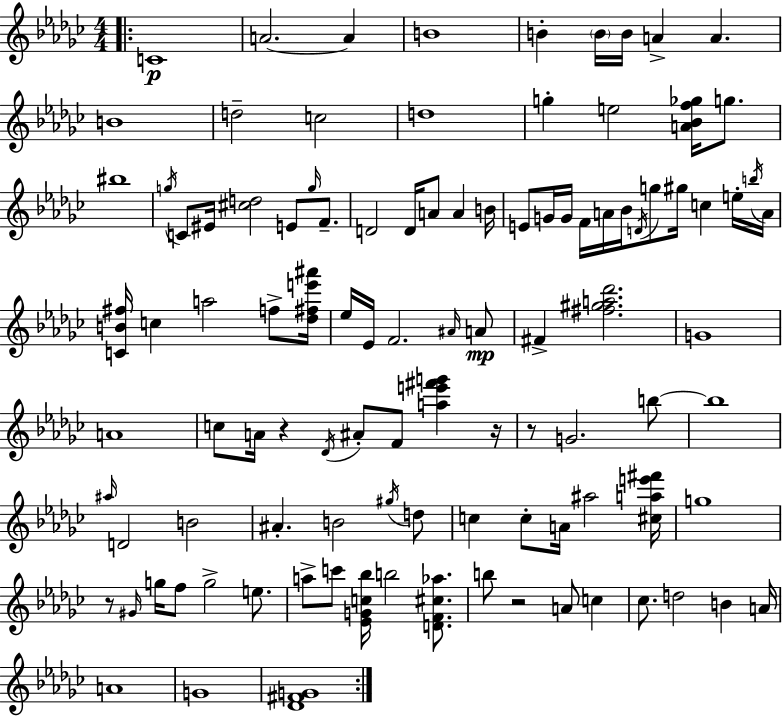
{
  \clef treble
  \numericTimeSignature
  \time 4/4
  \key ees \minor
  \repeat volta 2 { \bar ".|:" c'1\p | a'2.~ a'4 | b'1 | b'4-. \parenthesize b'16 b'16 a'4-> a'4. | \break b'1 | d''2-- c''2 | d''1 | g''4-. e''2 <a' bes' f'' ges''>16 g''8. | \break bis''1 | \acciaccatura { g''16 } c'8 eis'16 <cis'' d''>2 e'8 \grace { g''16 } f'8.-- | d'2 d'16 a'8 a'4 b'16 | e'8 g'16 g'16 f'16 a'16 bes'16 \acciaccatura { d'16 } g''8 gis''16 c''4 e''16-. \acciaccatura { b''16 } a'16 | \break <c' b' fis''>16 c''4 a''2 f''8-> <des'' fis'' e''' ais'''>16 | ees''16 ees'16 f'2. \grace { ais'16 } a'8\mp | fis'4-> <fis'' gis'' a'' des'''>2. | g'1 | \break a'1 | c''8 a'16 r4 \acciaccatura { des'16 } ais'8-. f'8 <a'' e''' fis''' g'''>4 r16 | r8 g'2. b''8~ | b''1 | \break \grace { ais''16 } d'2 b'2 | ais'4.-. b'2 \acciaccatura { gis''16 } d''8 | c''4 c''8-. a'16 ais''2 <cis'' a'' e''' fis'''>16 | g''1 | \break r8 \grace { gis'16 } g''16 f''8 g''2-> e''8. | a''8-> c'''8 <ees' g' c'' bes''>16 b''2 <d' f' cis'' aes''>8. | b''8 r2 a'8 c''4 | ces''8. d''2 b'4 a'16 | \break a'1 | g'1 | <des' fis' g'>1 | }
}